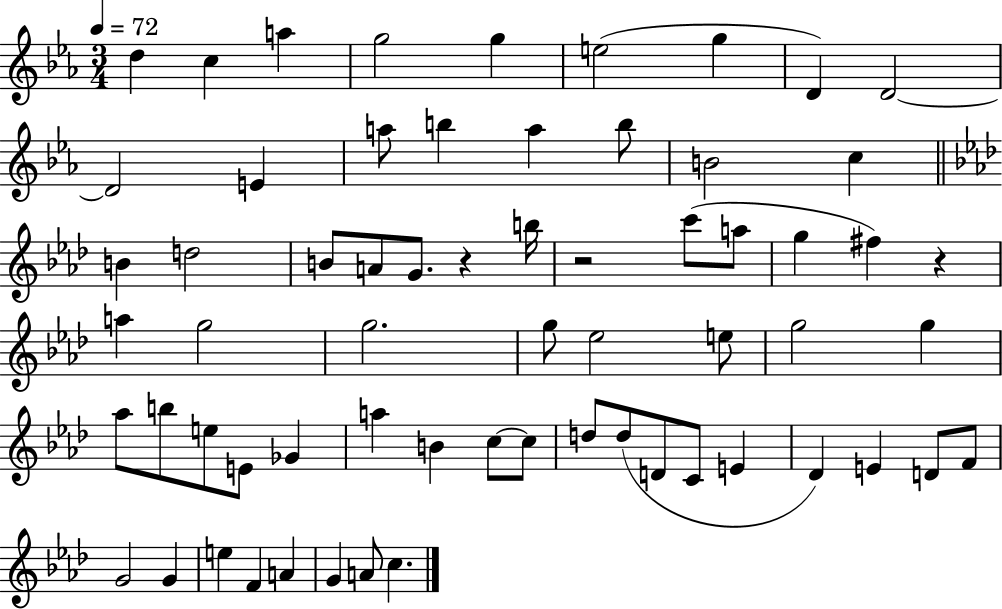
{
  \clef treble
  \numericTimeSignature
  \time 3/4
  \key ees \major
  \tempo 4 = 72
  d''4 c''4 a''4 | g''2 g''4 | e''2( g''4 | d'4) d'2~ | \break d'2 e'4 | a''8 b''4 a''4 b''8 | b'2 c''4 | \bar "||" \break \key aes \major b'4 d''2 | b'8 a'8 g'8. r4 b''16 | r2 c'''8( a''8 | g''4 fis''4) r4 | \break a''4 g''2 | g''2. | g''8 ees''2 e''8 | g''2 g''4 | \break aes''8 b''8 e''8 e'8 ges'4 | a''4 b'4 c''8~ c''8 | d''8 d''8( d'8 c'8 e'4 | des'4) e'4 d'8 f'8 | \break g'2 g'4 | e''4 f'4 a'4 | g'4 a'8 c''4. | \bar "|."
}